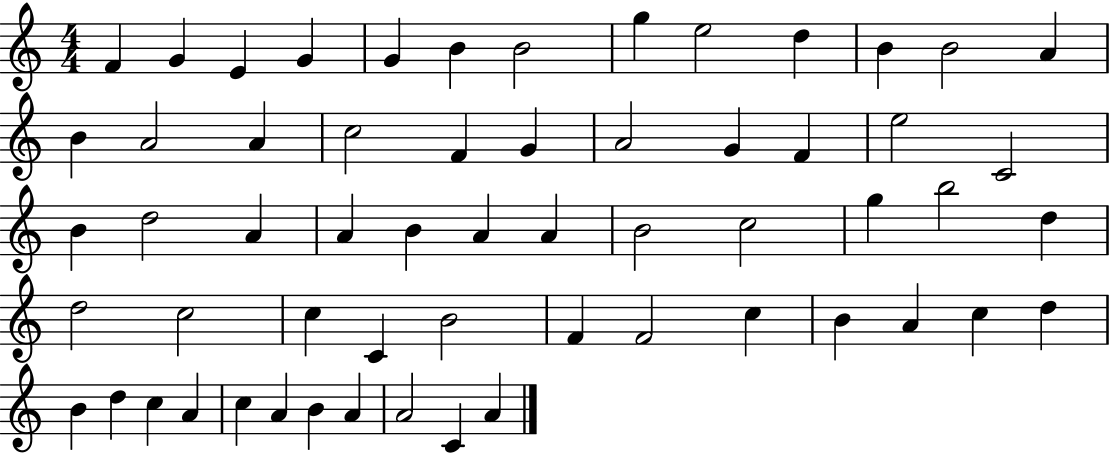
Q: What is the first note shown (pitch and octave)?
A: F4